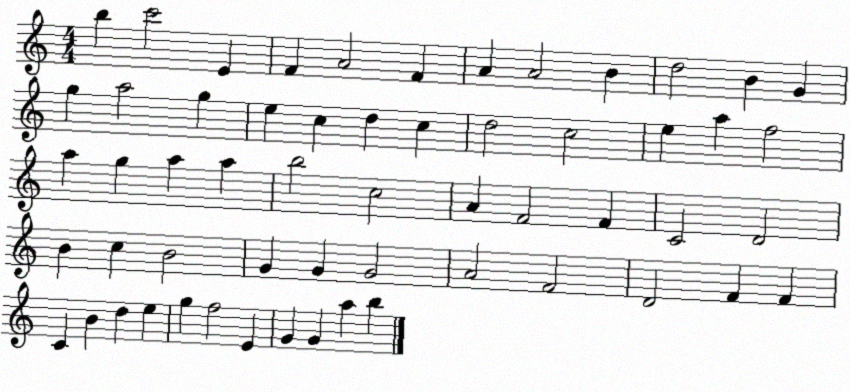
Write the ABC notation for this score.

X:1
T:
M:4/4
L:1/8
K:C
b2 c'4 E2 | F2 A4 F2 | A2 A4 B2 | d4 B2 G2 |
g2 a4 g2 | e2 c2 d2 c2 | d4 c4 | e2 a2 f4 |
a2 g2 a2 a2 | b4 c4 | A2 F4 F2 | C4 D4 |
B2 c2 B4 | G2 G2 G4 | A4 F4 | D4 F2 F2 |
C2 B2 d2 e2 | g2 f4 E2 | G2 G2 a2 b2 |]